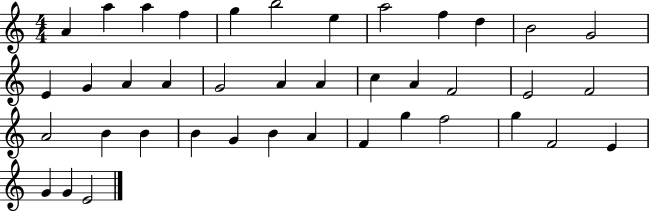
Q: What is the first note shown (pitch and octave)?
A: A4